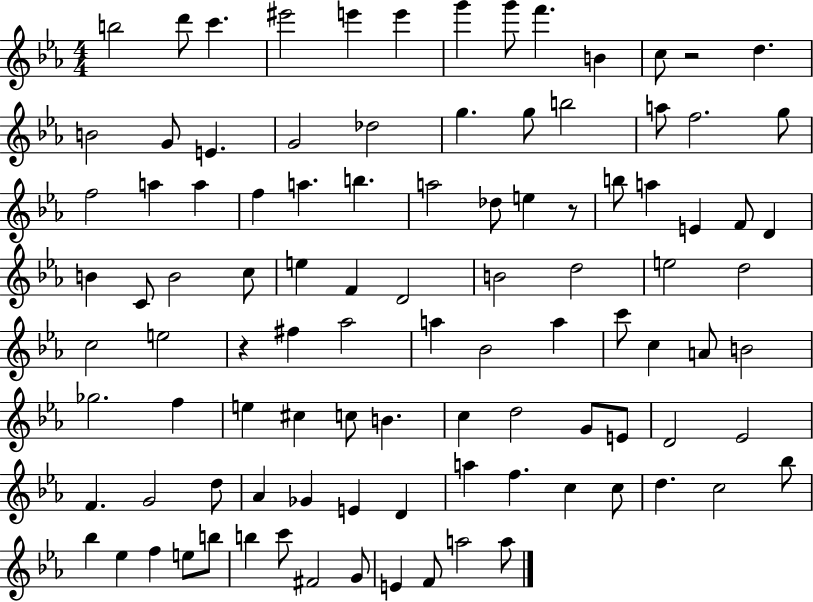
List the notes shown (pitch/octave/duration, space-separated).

B5/h D6/e C6/q. E#6/h E6/q E6/q G6/q G6/e F6/q. B4/q C5/e R/h D5/q. B4/h G4/e E4/q. G4/h Db5/h G5/q. G5/e B5/h A5/e F5/h. G5/e F5/h A5/q A5/q F5/q A5/q. B5/q. A5/h Db5/e E5/q R/e B5/e A5/q E4/q F4/e D4/q B4/q C4/e B4/h C5/e E5/q F4/q D4/h B4/h D5/h E5/h D5/h C5/h E5/h R/q F#5/q Ab5/h A5/q Bb4/h A5/q C6/e C5/q A4/e B4/h Gb5/h. F5/q E5/q C#5/q C5/e B4/q. C5/q D5/h G4/e E4/e D4/h Eb4/h F4/q. G4/h D5/e Ab4/q Gb4/q E4/q D4/q A5/q F5/q. C5/q C5/e D5/q. C5/h Bb5/e Bb5/q Eb5/q F5/q E5/e B5/e B5/q C6/e F#4/h G4/e E4/q F4/e A5/h A5/e